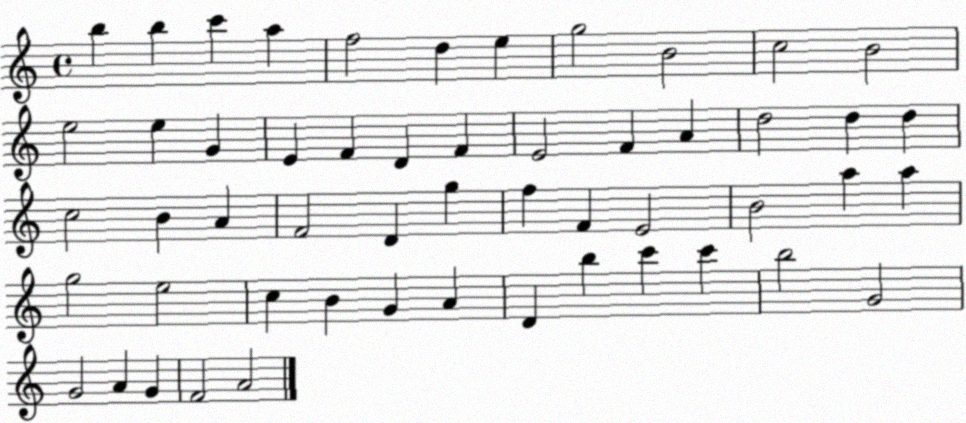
X:1
T:
M:C
L:1/8
K:C
b2 b2 c'2 a2 | f4 d2 e2 | g4 B4 | c4 B4 |
e4 e2 G2 | E2 F2 D2 F2 | E4 F2 A2 | d4 d2 d2 |
c4 B2 A2 | F4 D2 g2 | f2 F2 E4 | B4 a2 a2 |
g4 e4 | c2 B2 G2 A2 | D2 b2 c'2 c'2 | b4 G4 |
G4 A2 G2 | F4 A4 |]